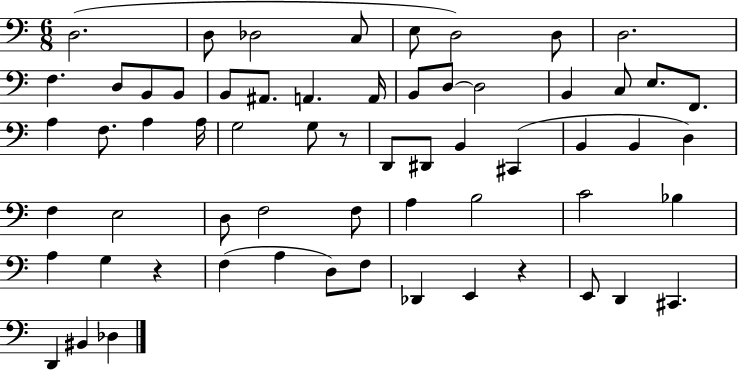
X:1
T:
M:6/8
L:1/8
K:C clef=bass
(D,6 | D, _D,4 C, | E, D,4) D, | D,6 |
F,3 D, B,, B,, | B,, ^A,,3/2 =A,,3 =A,,/2 | B,, D,- D,4 | B,,2 C, E,3/2 F,,3/2 |
A,2 F,3/2 A,2 A,/2 | G,4 G, z | D,, ^D,, B,,2 (^C,,2 | B,,2 B,,2 D,2) |
F,2 E,4 | D, F,4 F, | A,2 B,4 | C4 _B,2 |
A,2 G,2 z2 | (F,2 A,2 D,) F, | _D,,2 E,,2 z2 | E,, D,,2 ^C,,3 |
D,,2 ^B,,2 _D,2 |]